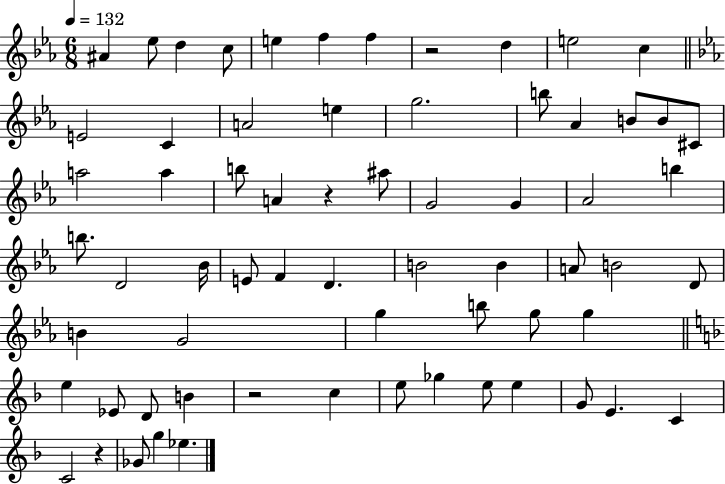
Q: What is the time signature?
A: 6/8